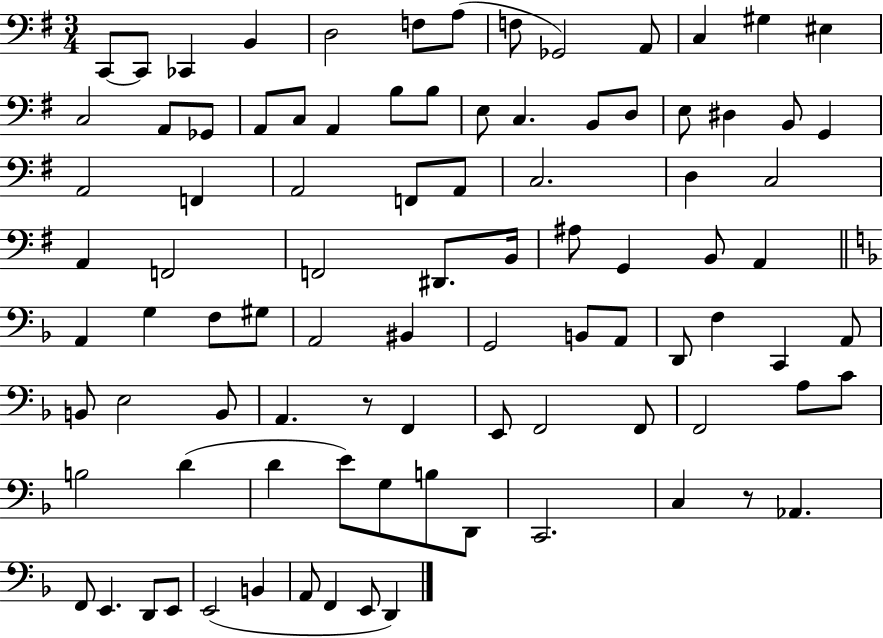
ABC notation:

X:1
T:
M:3/4
L:1/8
K:G clef=bass
C,,- C,, _C,,2 B,,2 | D,4 =F, (A, | =F, _G,,4) A,, | C,2 ^G,2 ^E,2 |
C,4 A,, _G,, | A,, C, A,,2 B, B, | E, C,3 B,, D, | E, ^D,2 B,, G,,2 |
A,,4 =F,,2 | A,,4 =F,, A,, | C,6 | D,2 C,4 |
A,,2 =F,,4 | =F,,4 ^D,,3/2 B,,/2 | ^A, G,,2 B,, =A,,2 ||
K:F clef=bass
A,,2 G,2 F, ^G, | A,,4 ^B,,2 | G,,4 =B,, A,, | D,, F,2 C,,2 A,, |
=B,, E,4 =B,, | A,,3 z F,,2 | E,, F,,4 F,, | F,,4 A, C |
=B,4 (D2 | D2 E) G, =B, D,, | C,,6 | C,2 z _A,,3 |
F,, E,,3 D,, E,, | (E,,4 =B,,2 | A,, F,,2 E,, D,,2) |]